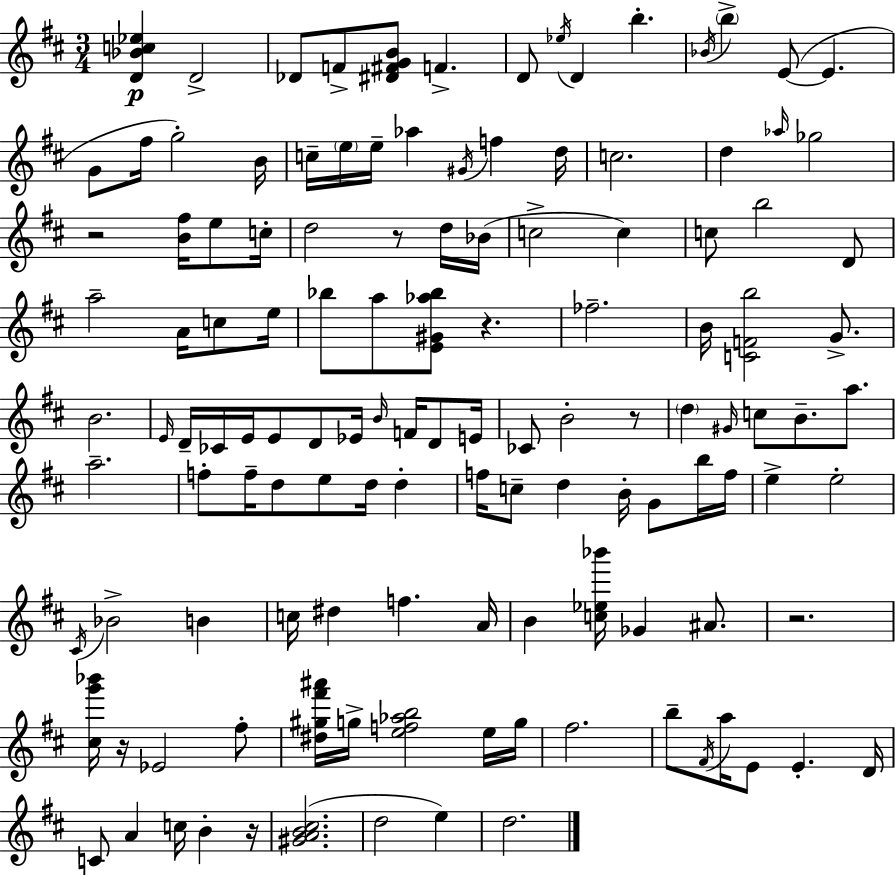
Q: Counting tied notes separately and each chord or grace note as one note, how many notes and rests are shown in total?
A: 127